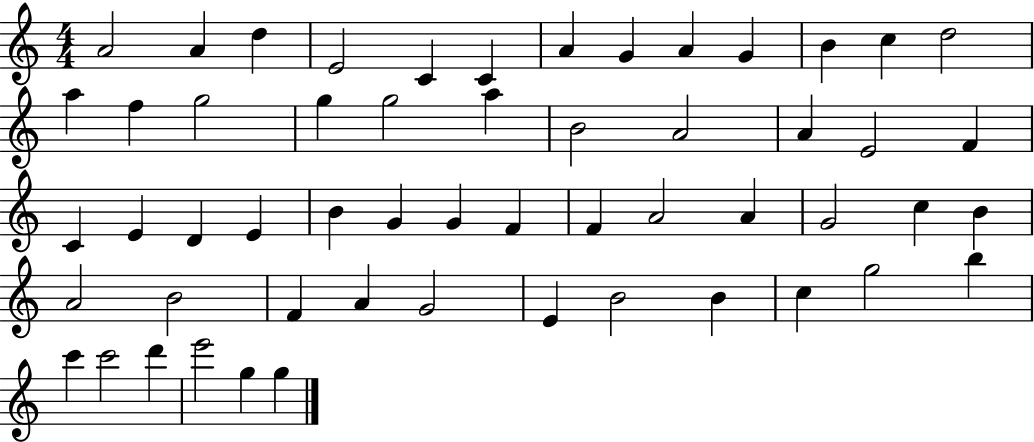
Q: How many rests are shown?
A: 0